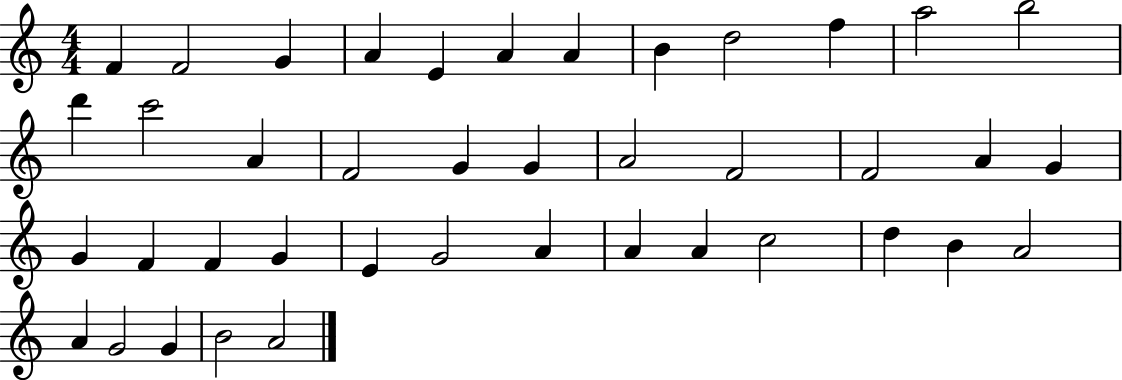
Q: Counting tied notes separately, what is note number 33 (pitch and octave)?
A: C5